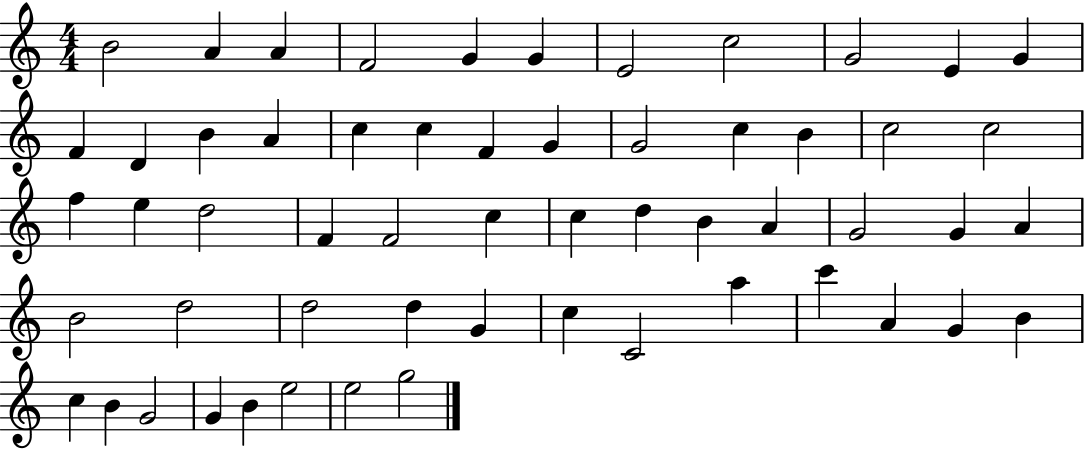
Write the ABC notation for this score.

X:1
T:
M:4/4
L:1/8
K:C
B4 A2 A2 | F4 G2 G2 | E4 c4 | G4 E2 G2 |
F2 D2 B2 A2 | c2 c2 F2 G2 | G4 c2 B2 | c4 c4 |
f2 e2 d4 | F2 F4 c2 | c2 d2 B2 A2 | G4 G2 A2 |
B4 d4 | d4 d2 G2 | c2 C4 a2 | c'2 A2 G2 B2 |
c2 B2 G4 | G2 B2 e4 | e4 g4 |]